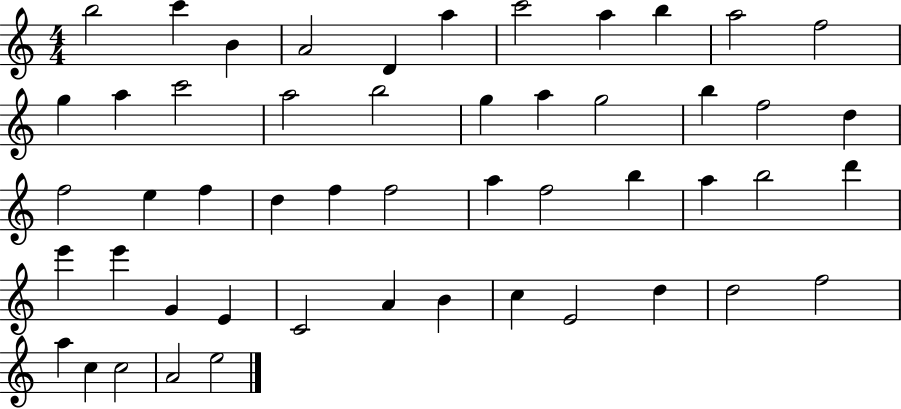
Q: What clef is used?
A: treble